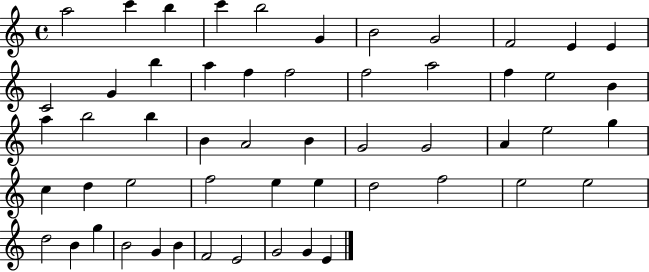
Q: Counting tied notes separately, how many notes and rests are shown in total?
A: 54